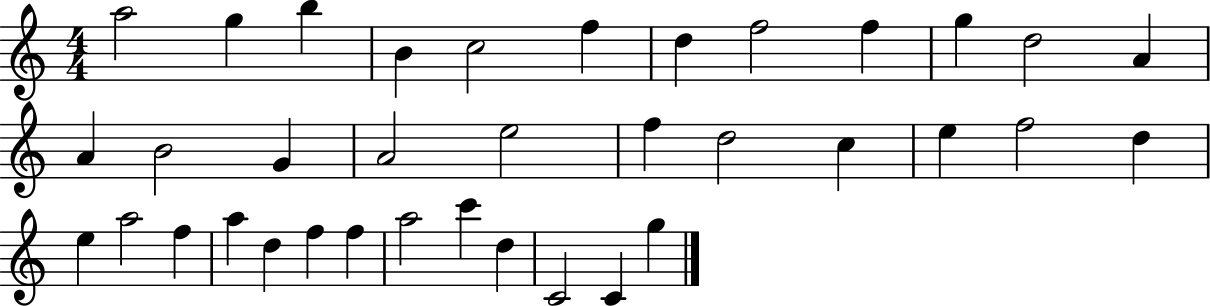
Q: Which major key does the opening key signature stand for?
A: C major